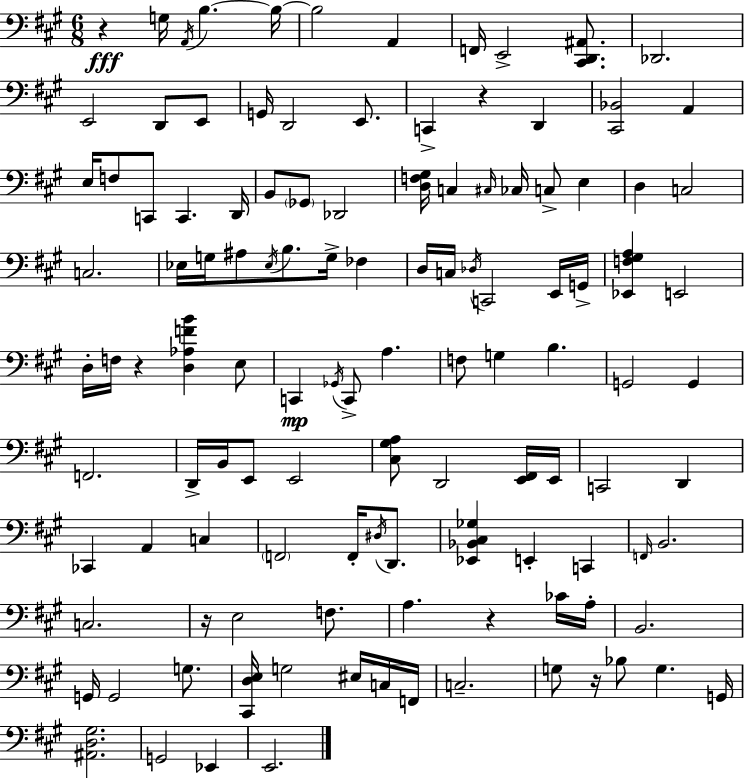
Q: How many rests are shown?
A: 6